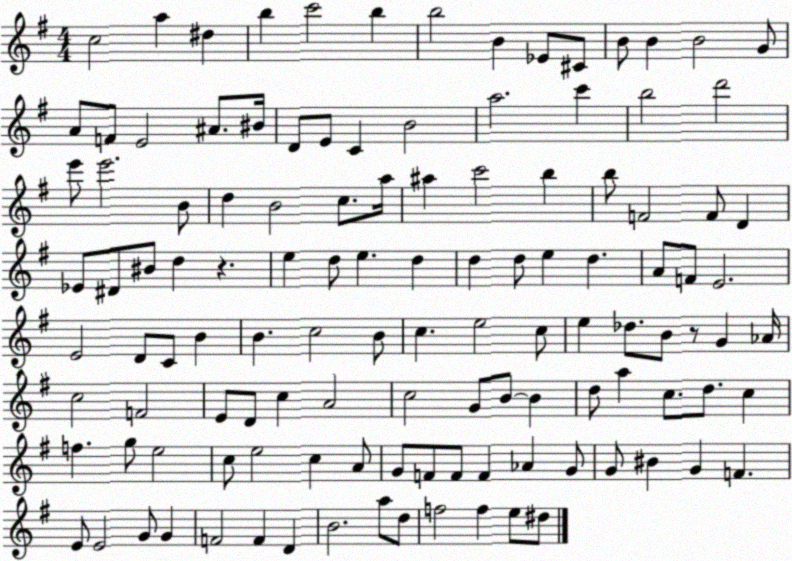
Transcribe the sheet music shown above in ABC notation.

X:1
T:
M:4/4
L:1/8
K:G
c4 a2 ^d2 | b2 c'4 b2 | b4 B2 _E ^C | B B2 B4 G |
A =F E4 ^A3/2 ^B/2 | D E C2 B4 | a6 c'2 | b4 d'4 |
e' e'6 B | d2 B4 c3/2 a/2 | ^a2 c'4 b2 | b =F4 =F D2 |
_E ^D ^B =d2 z3 | e2 d e3 d2 | d2 d e2 d3 | A =F E6 |
E4 D C B2 | B3 c4 B | c3 e4 c | e2 _d3/2 B z G2 _A/2 |
c4 =F4 | E D c2 A4 | c4 G B- B2 | d a2 c3/2 d3/2 c2 |
=f3 g e4 | c e4 c2 A | G =F =F =F2 _A2 G | G ^B2 G2 =F3 |
E E4 G G2 | =F4 =F2 D2 | B6 a d | =f4 =f2 e ^d |]